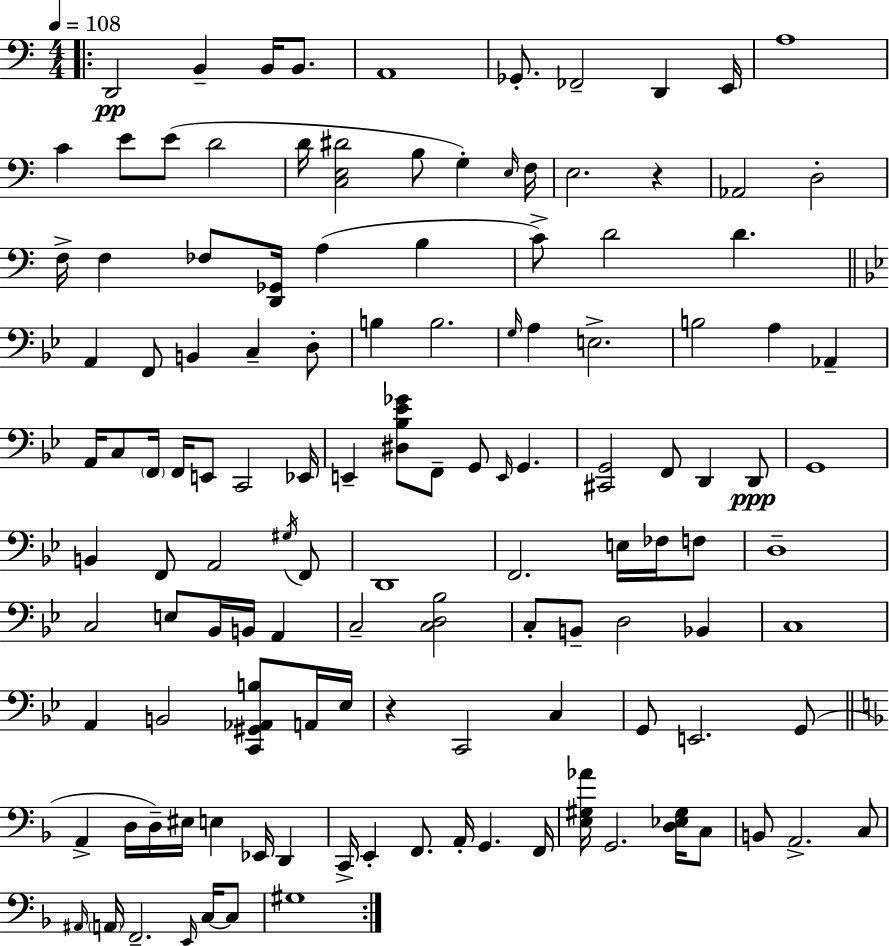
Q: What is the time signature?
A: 4/4